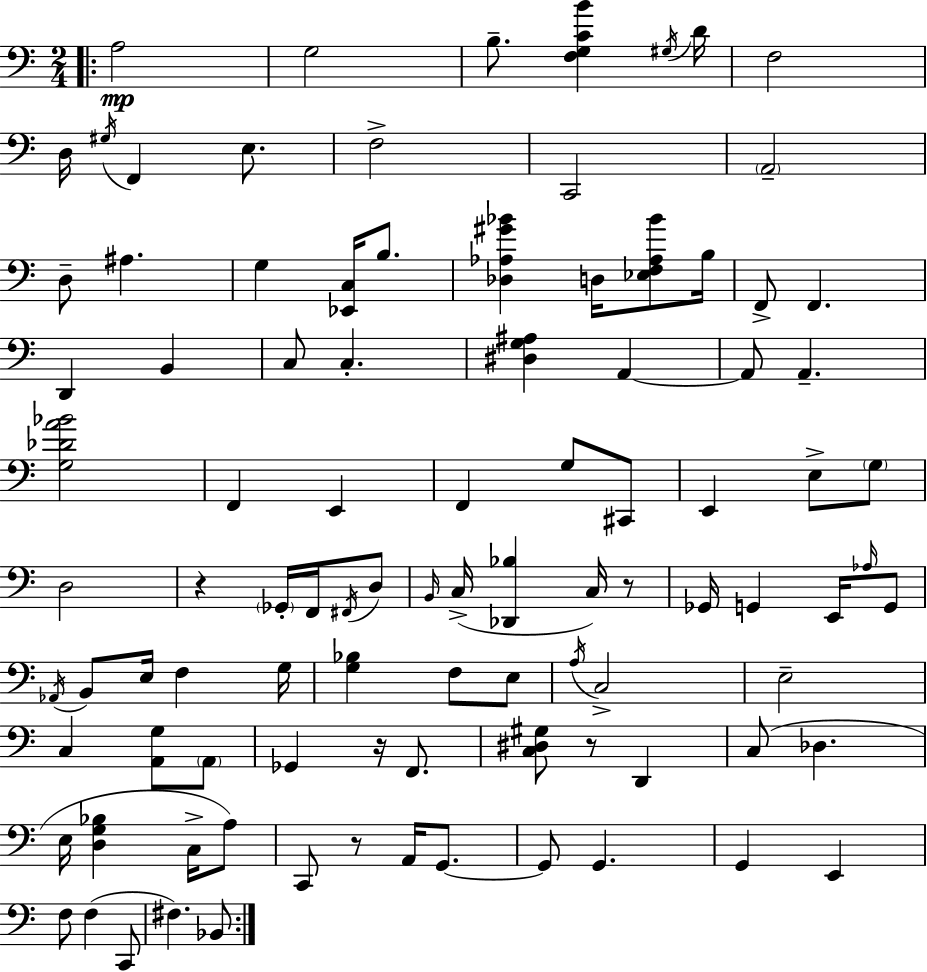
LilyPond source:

{
  \clef bass
  \numericTimeSignature
  \time 2/4
  \key c \major
  \repeat volta 2 { \bar ".|:" a2\mp | g2 | b8.-- <f g c' b'>4 \acciaccatura { gis16 } d'16 | f2 | \break d16 \acciaccatura { gis16 } f,4 e8. | f2-> | c,2 | \parenthesize a,2-- | \break d8-- ais4. | g4 <ees, c>16 b8. | <des aes gis' bes'>4 d16 <ees f aes bes'>8 b16 | f,8-> f,4. | \break d,4 b,4 | c8 c4.-. | <dis g ais>4 a,4~ | a,8 a,4.-- | \break <g des' a' bes'>2 | f,4 e,4 | f,4 g8 cis,8 | e,4 e8-> \parenthesize g8 | \break d2 | r4 \parenthesize ges,16-. f,16 \acciaccatura { fis,16 } d8 | \grace { b,16 }( c16-> <des, bes>4 c16) r8 | ges,16 g,4 e,16 \grace { aes16 } g,8 | \break \acciaccatura { aes,16 } b,8 e16 f4 g16 | <g bes>4 f8 e8 | \acciaccatura { a16 } c2-> | e2-- | \break c4 <a, g>8 \parenthesize a,8 | ges,4 r16 f,8. | <c dis gis>8 r8 d,4 | c8( des4. | \break e16 <d g bes>4 c16-> a8) | c,8 r8 a,16 g,8.~ | g,8 g,4. | g,4 e,4 | \break f8 f4( c,8 | fis4.) bes,8 | }
}